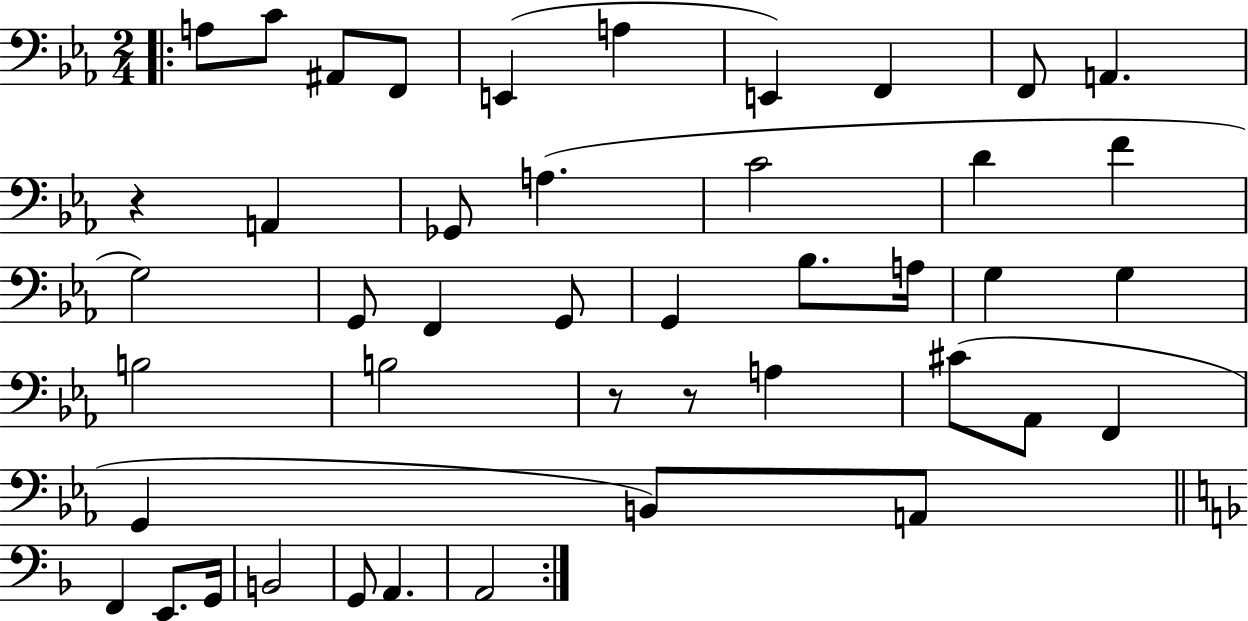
A3/e C4/e A#2/e F2/e E2/q A3/q E2/q F2/q F2/e A2/q. R/q A2/q Gb2/e A3/q. C4/h D4/q F4/q G3/h G2/e F2/q G2/e G2/q Bb3/e. A3/s G3/q G3/q B3/h B3/h R/e R/e A3/q C#4/e Ab2/e F2/q G2/q B2/e A2/e F2/q E2/e. G2/s B2/h G2/e A2/q. A2/h